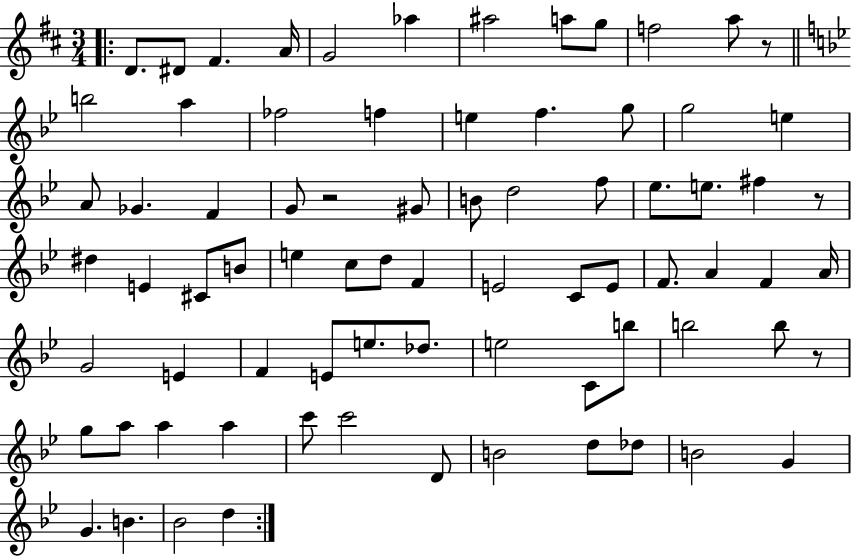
X:1
T:
M:3/4
L:1/8
K:D
|: D3/2 ^D F3 A/2 | G4 _a2 | ^a4 =a g | =f4 a z ||
K:Bb
=b4 a2 | _f4 =f2 | =e2 f3 g | g4 =e2 |
A _G3 F2 | G z4 ^G | =B d4 f | e3/2 =e3/2 ^f2 z |
^d2 =E2 ^C =B | =e2 c d F2 | =E4 C =E | F3/2 A2 F2 A/2 |
G4 =E2 | F2 =E =e3/2 _d3/2 | =e4 C =b | =b4 =b z |
g a a2 a2 | c' c'4 D | =B4 d _d | =B4 G2 |
G3 =B3 | B4 d2 :|